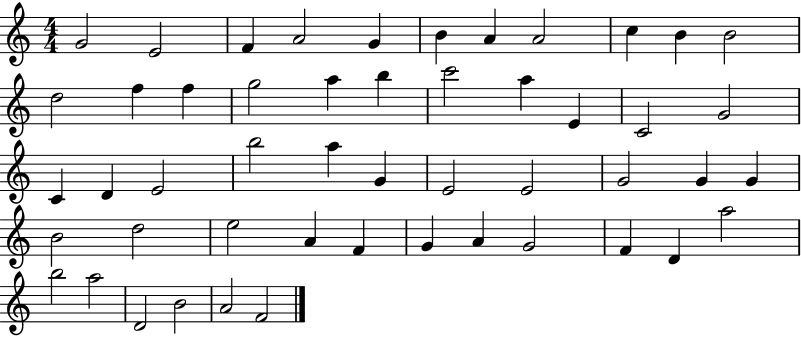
G4/h E4/h F4/q A4/h G4/q B4/q A4/q A4/h C5/q B4/q B4/h D5/h F5/q F5/q G5/h A5/q B5/q C6/h A5/q E4/q C4/h G4/h C4/q D4/q E4/h B5/h A5/q G4/q E4/h E4/h G4/h G4/q G4/q B4/h D5/h E5/h A4/q F4/q G4/q A4/q G4/h F4/q D4/q A5/h B5/h A5/h D4/h B4/h A4/h F4/h